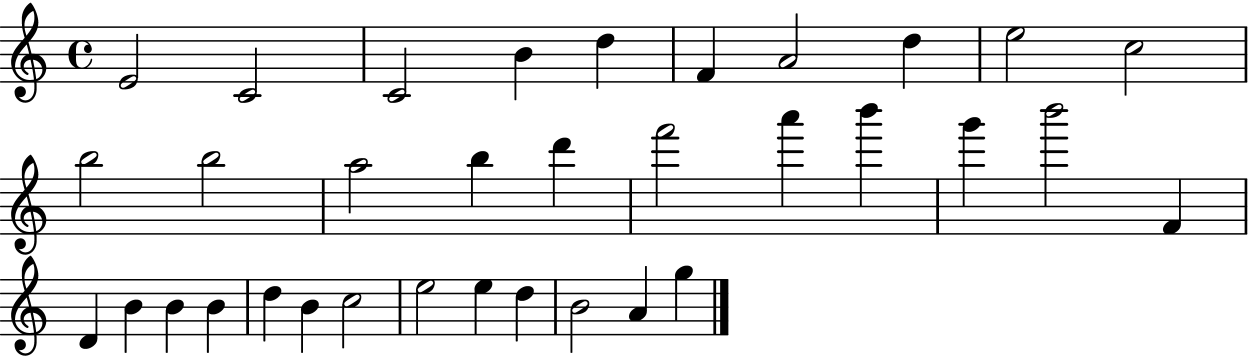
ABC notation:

X:1
T:
M:C
L:1/8
K:C
E4 C4 | C4 B2 d2 | F2 A4 d2 | e4 c4 |
b4 b4 | a4 b2 d'2 | f'4 a'2 b'2 | g'2 b'4 F2 |
D2 B2 B2 B2 | d2 B2 c4 | e4 e2 d2 | B4 A2 g2 |]